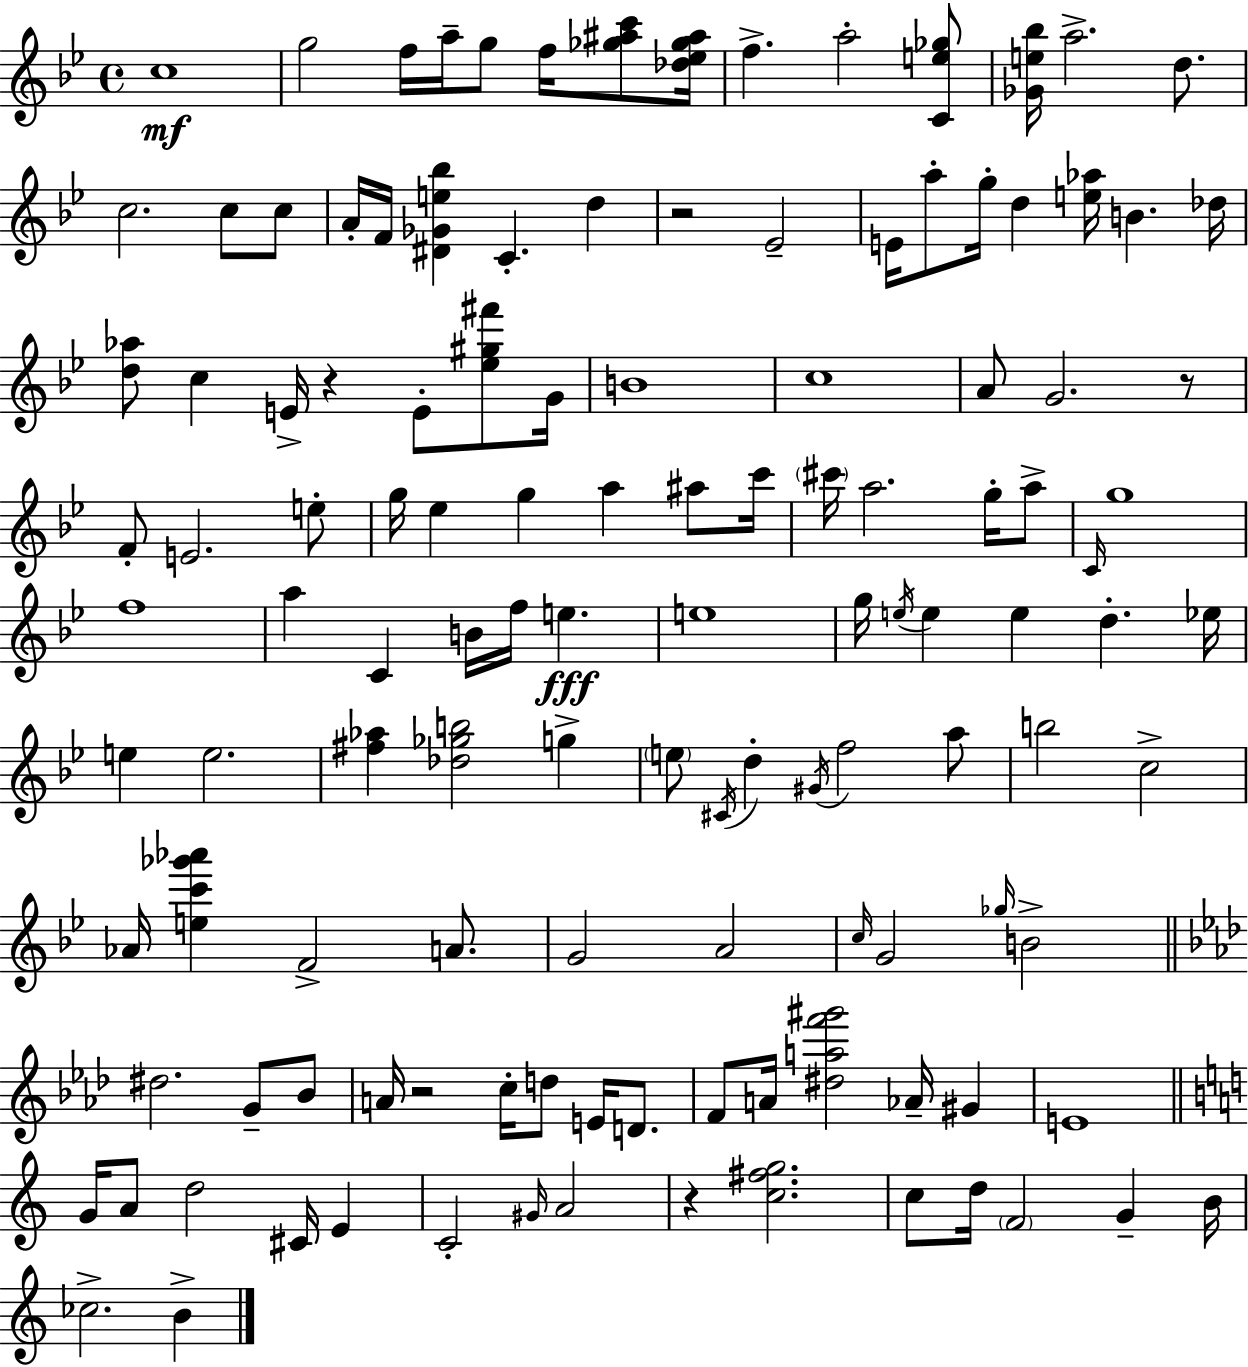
{
  \clef treble
  \time 4/4
  \defaultTimeSignature
  \key g \minor
  c''1\mf | g''2 f''16 a''16-- g''8 f''16 <ges'' ais'' c'''>8 <des'' ees'' ges'' ais''>16 | f''4.-> a''2-. <c' e'' ges''>8 | <ges' e'' bes''>16 a''2.-> d''8. | \break c''2. c''8 c''8 | a'16-. f'16 <dis' ges' e'' bes''>4 c'4.-. d''4 | r2 ees'2-- | e'16 a''8-. g''16-. d''4 <e'' aes''>16 b'4. des''16 | \break <d'' aes''>8 c''4 e'16-> r4 e'8-. <ees'' gis'' fis'''>8 g'16 | b'1 | c''1 | a'8 g'2. r8 | \break f'8-. e'2. e''8-. | g''16 ees''4 g''4 a''4 ais''8 c'''16 | \parenthesize cis'''16 a''2. g''16-. a''8-> | \grace { c'16 } g''1 | \break f''1 | a''4 c'4 b'16 f''16 e''4.\fff | e''1 | g''16 \acciaccatura { e''16 } e''4 e''4 d''4.-. ees''16 | \break e''4 e''2. | <fis'' aes''>4 <des'' ges'' b''>2 g''4-> | \parenthesize e''8 \acciaccatura { cis'16 } d''4-. \acciaccatura { gis'16 } f''2 a''8 | b''2 c''2-> | \break aes'16 <e'' c''' ges''' aes'''>4 f'2-> a'8. | g'2 a'2 | \grace { c''16 } g'2 \grace { ges''16 } b'2-> | \bar "||" \break \key aes \major dis''2. g'8-- bes'8 | a'16 r2 c''16-. d''8 e'16 d'8. | f'8 a'16 <dis'' a'' f''' gis'''>2 aes'16-- gis'4 | e'1 | \break \bar "||" \break \key c \major g'16 a'8 d''2 cis'16 e'4 | c'2-. \grace { gis'16 } a'2 | r4 <c'' fis'' g''>2. | c''8 d''16 \parenthesize f'2 g'4-- b'16 | \break ces''2.-> b'4-> | \bar "|."
}